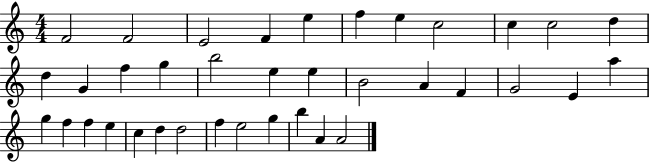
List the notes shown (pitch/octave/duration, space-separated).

F4/h F4/h E4/h F4/q E5/q F5/q E5/q C5/h C5/q C5/h D5/q D5/q G4/q F5/q G5/q B5/h E5/q E5/q B4/h A4/q F4/q G4/h E4/q A5/q G5/q F5/q F5/q E5/q C5/q D5/q D5/h F5/q E5/h G5/q B5/q A4/q A4/h